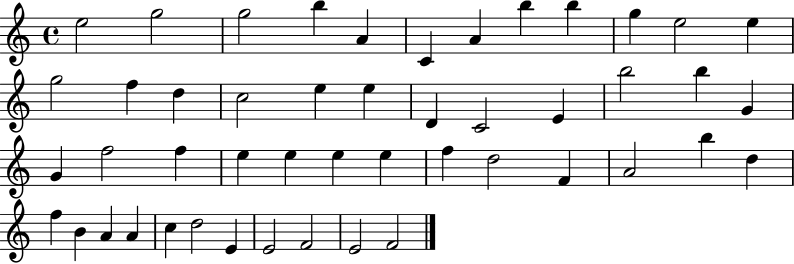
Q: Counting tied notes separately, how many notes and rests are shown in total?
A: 48